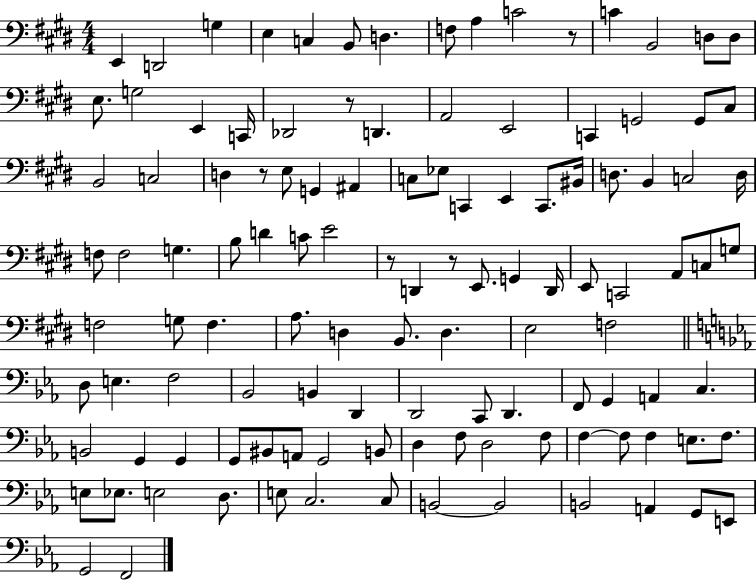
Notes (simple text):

E2/q D2/h G3/q E3/q C3/q B2/e D3/q. F3/e A3/q C4/h R/e C4/q B2/h D3/e D3/e E3/e. G3/h E2/q C2/s Db2/h R/e D2/q. A2/h E2/h C2/q G2/h G2/e C#3/e B2/h C3/h D3/q R/e E3/e G2/q A#2/q C3/e Eb3/e C2/q E2/q C2/e. B#2/s D3/e. B2/q C3/h D3/s F3/e F3/h G3/q. B3/e D4/q C4/e E4/h R/e D2/q R/e E2/e. G2/q D2/s E2/e C2/h A2/e C3/e G3/e F3/h G3/e F3/q. A3/e. D3/q B2/e. D3/q. E3/h F3/h D3/e E3/q. F3/h Bb2/h B2/q D2/q D2/h C2/e D2/q. F2/e G2/q A2/q C3/q. B2/h G2/q G2/q G2/e B#2/e A2/e G2/h B2/e D3/q F3/e D3/h F3/e F3/q F3/e F3/q E3/e. F3/e. E3/e Eb3/e. E3/h D3/e. E3/e C3/h. C3/e B2/h B2/h B2/h A2/q G2/e E2/e G2/h F2/h